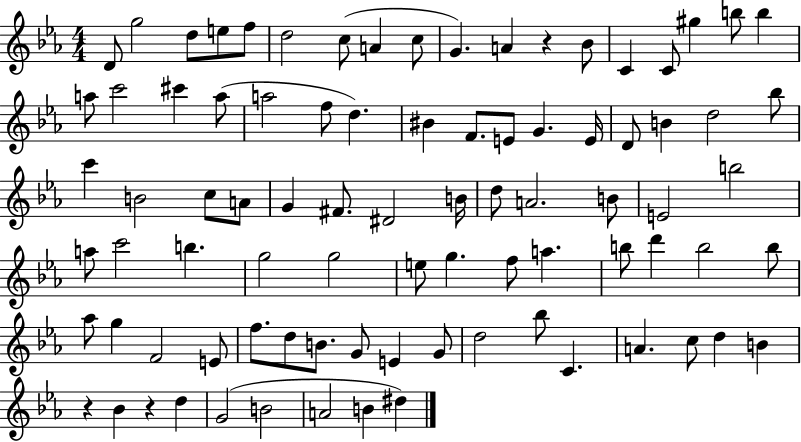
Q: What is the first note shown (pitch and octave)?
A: D4